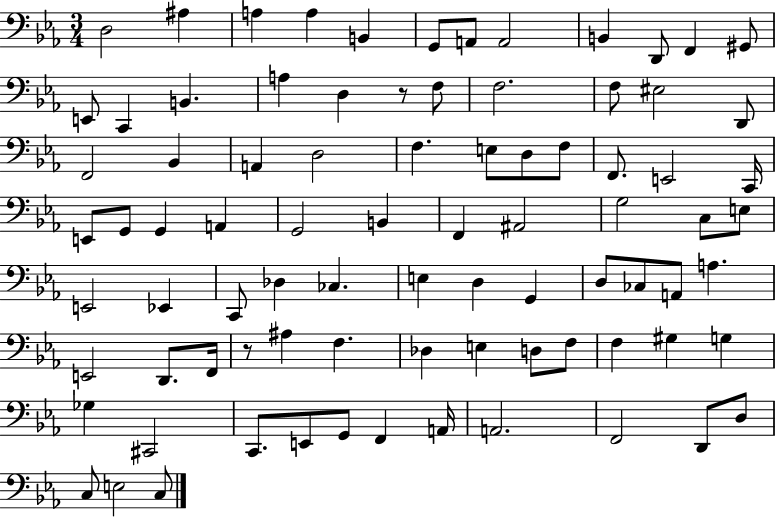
{
  \clef bass
  \numericTimeSignature
  \time 3/4
  \key ees \major
  d2 ais4 | a4 a4 b,4 | g,8 a,8 a,2 | b,4 d,8 f,4 gis,8 | \break e,8 c,4 b,4. | a4 d4 r8 f8 | f2. | f8 eis2 d,8 | \break f,2 bes,4 | a,4 d2 | f4. e8 d8 f8 | f,8. e,2 c,16 | \break e,8 g,8 g,4 a,4 | g,2 b,4 | f,4 ais,2 | g2 c8 e8 | \break e,2 ees,4 | c,8 des4 ces4. | e4 d4 g,4 | d8 ces8 a,8 a4. | \break e,2 d,8. f,16 | r8 ais4 f4. | des4 e4 d8 f8 | f4 gis4 g4 | \break ges4 cis,2 | c,8. e,8 g,8 f,4 a,16 | a,2. | f,2 d,8 d8 | \break c8 e2 c8 | \bar "|."
}